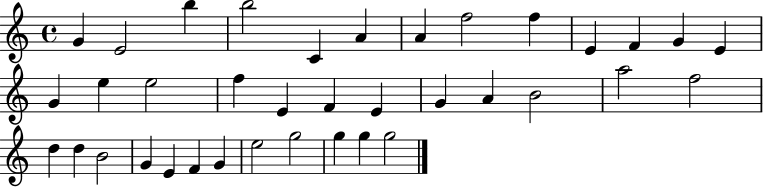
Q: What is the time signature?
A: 4/4